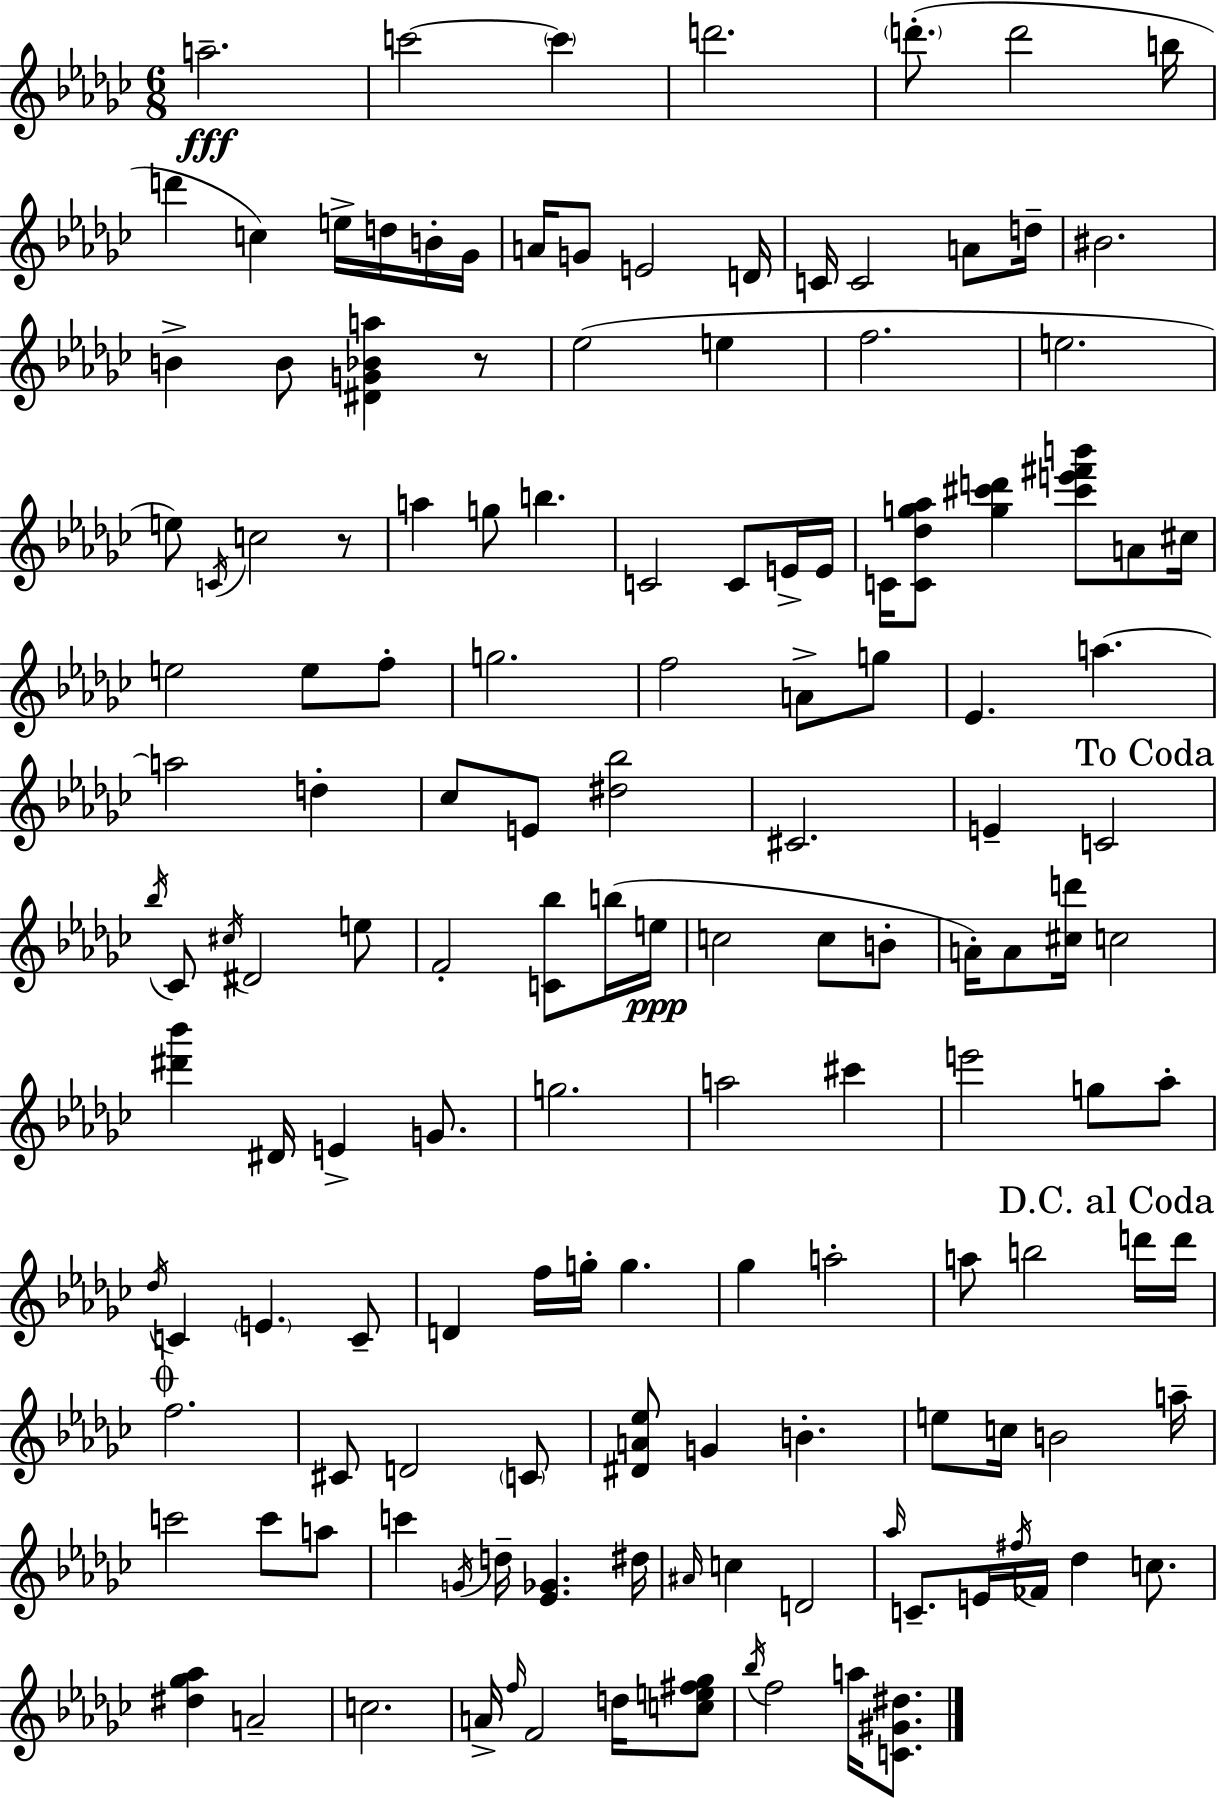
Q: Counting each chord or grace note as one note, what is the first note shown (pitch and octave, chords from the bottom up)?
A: A5